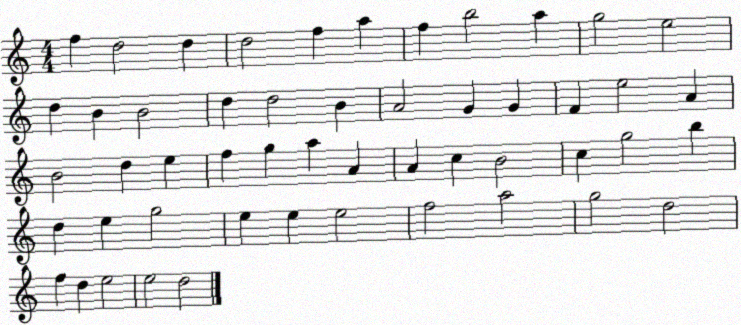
X:1
T:
M:4/4
L:1/8
K:C
f2 d4 d2 | d4 f2 a2 | f2 b4 a2 | g4 e4 |
d2 B2 B4 | d2 d4 B2 | A4 G2 G2 | F2 e4 A2 |
B4 d2 e2 | f2 g2 a2 A2 | A2 c2 B4 | c2 g4 b2 |
d2 e2 g4 | e2 e2 e4 | f4 a4 | g4 d4 |
f2 d2 e4 | e4 d4 |]